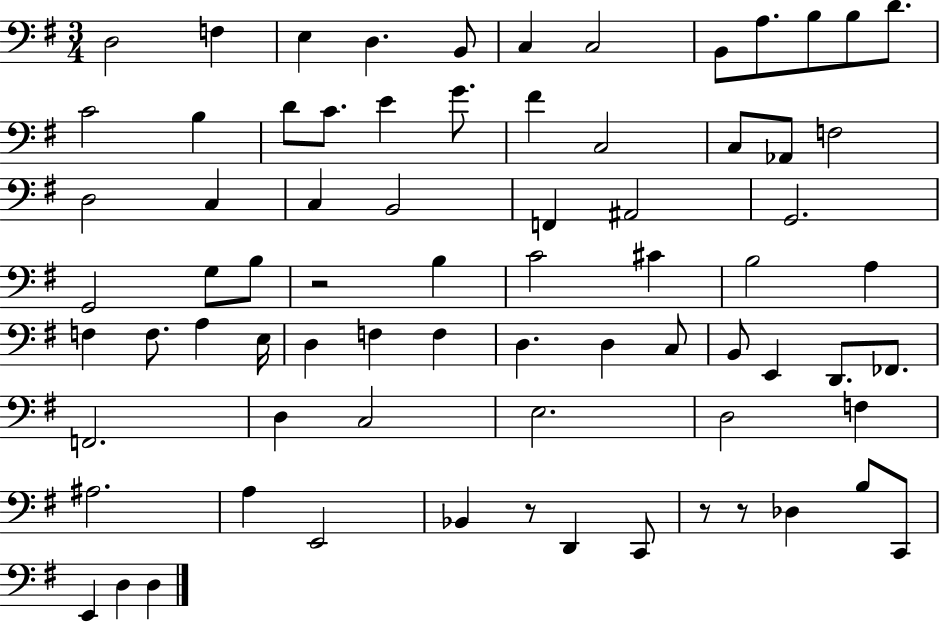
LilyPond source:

{
  \clef bass
  \numericTimeSignature
  \time 3/4
  \key g \major
  d2 f4 | e4 d4. b,8 | c4 c2 | b,8 a8. b8 b8 d'8. | \break c'2 b4 | d'8 c'8. e'4 g'8. | fis'4 c2 | c8 aes,8 f2 | \break d2 c4 | c4 b,2 | f,4 ais,2 | g,2. | \break g,2 g8 b8 | r2 b4 | c'2 cis'4 | b2 a4 | \break f4 f8. a4 e16 | d4 f4 f4 | d4. d4 c8 | b,8 e,4 d,8. fes,8. | \break f,2. | d4 c2 | e2. | d2 f4 | \break ais2. | a4 e,2 | bes,4 r8 d,4 c,8 | r8 r8 des4 b8 c,8 | \break e,4 d4 d4 | \bar "|."
}